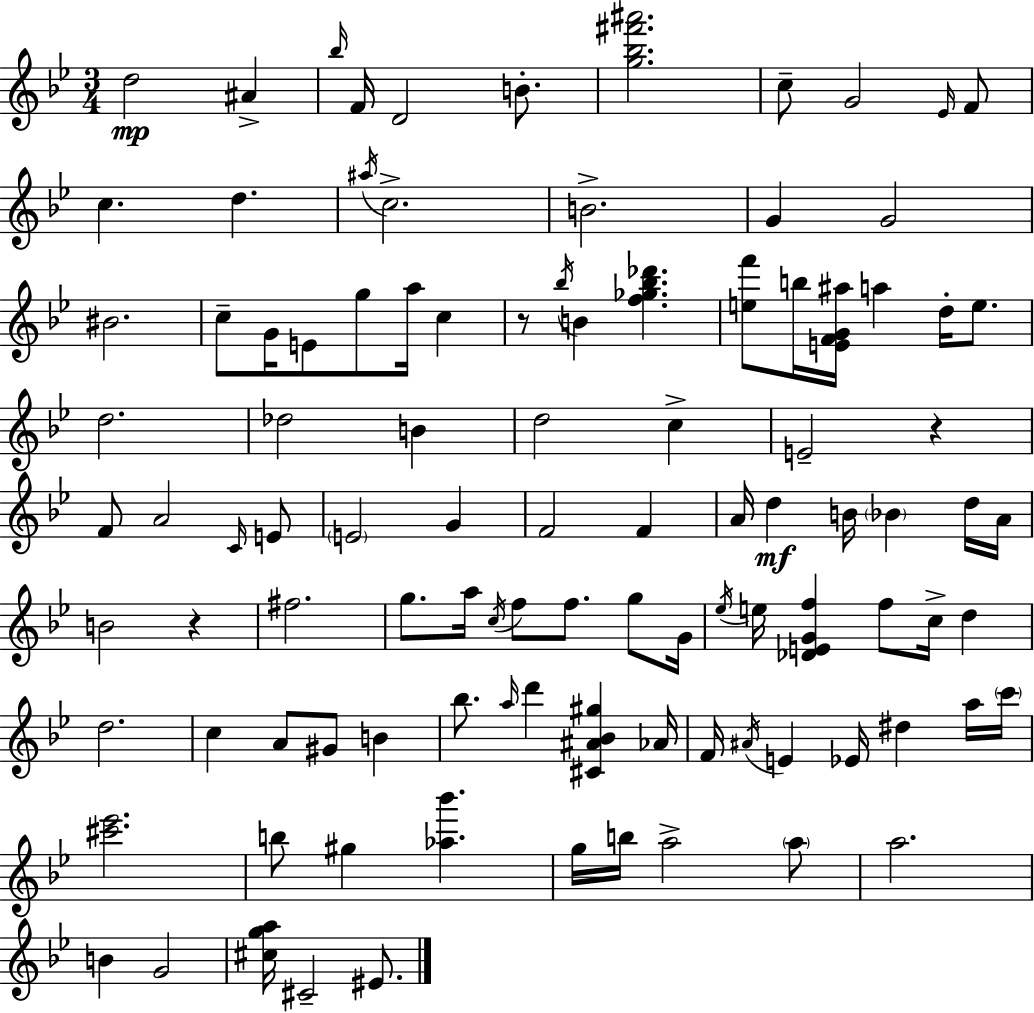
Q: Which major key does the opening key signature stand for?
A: Bb major